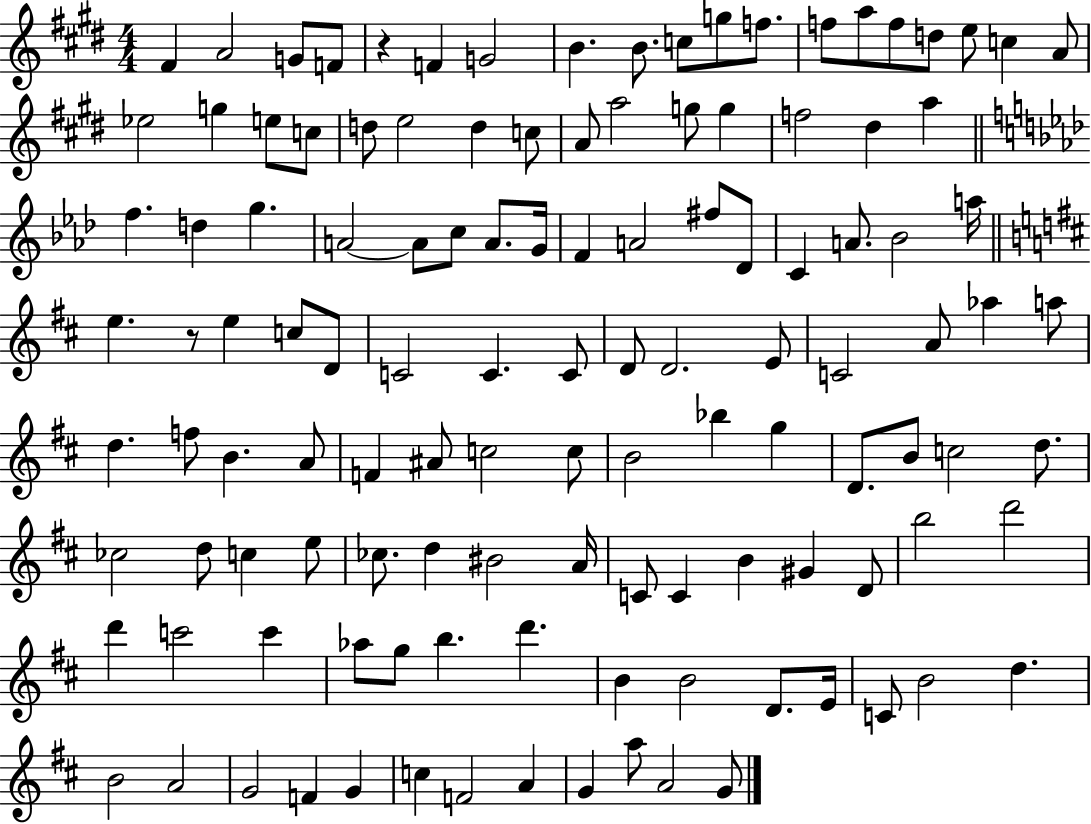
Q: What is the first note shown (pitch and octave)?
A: F#4